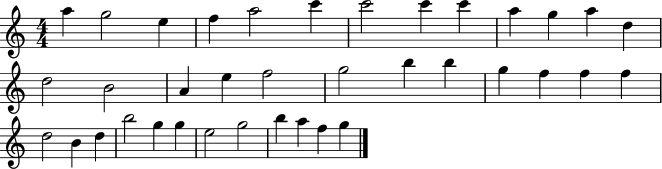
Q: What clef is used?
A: treble